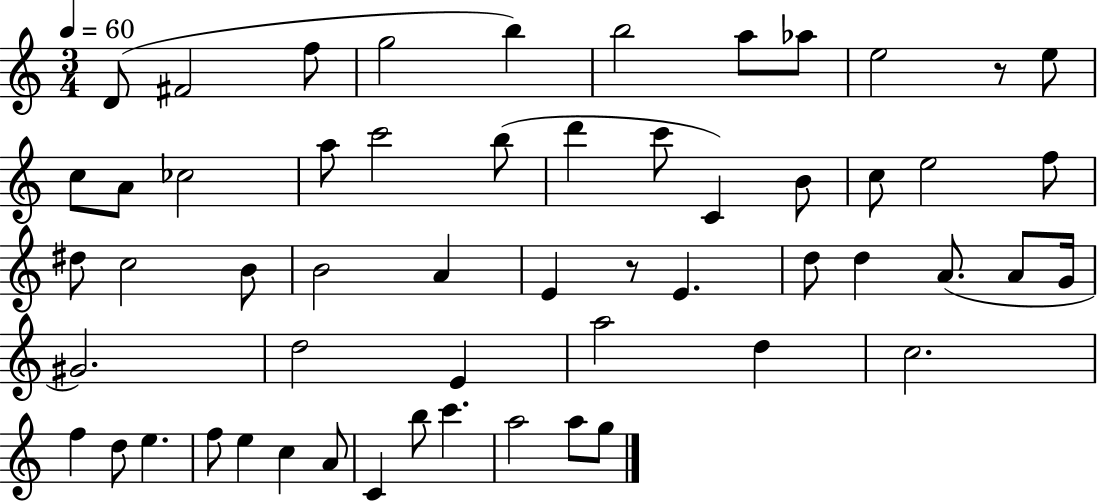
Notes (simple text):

D4/e F#4/h F5/e G5/h B5/q B5/h A5/e Ab5/e E5/h R/e E5/e C5/e A4/e Cb5/h A5/e C6/h B5/e D6/q C6/e C4/q B4/e C5/e E5/h F5/e D#5/e C5/h B4/e B4/h A4/q E4/q R/e E4/q. D5/e D5/q A4/e. A4/e G4/s G#4/h. D5/h E4/q A5/h D5/q C5/h. F5/q D5/e E5/q. F5/e E5/q C5/q A4/e C4/q B5/e C6/q. A5/h A5/e G5/e